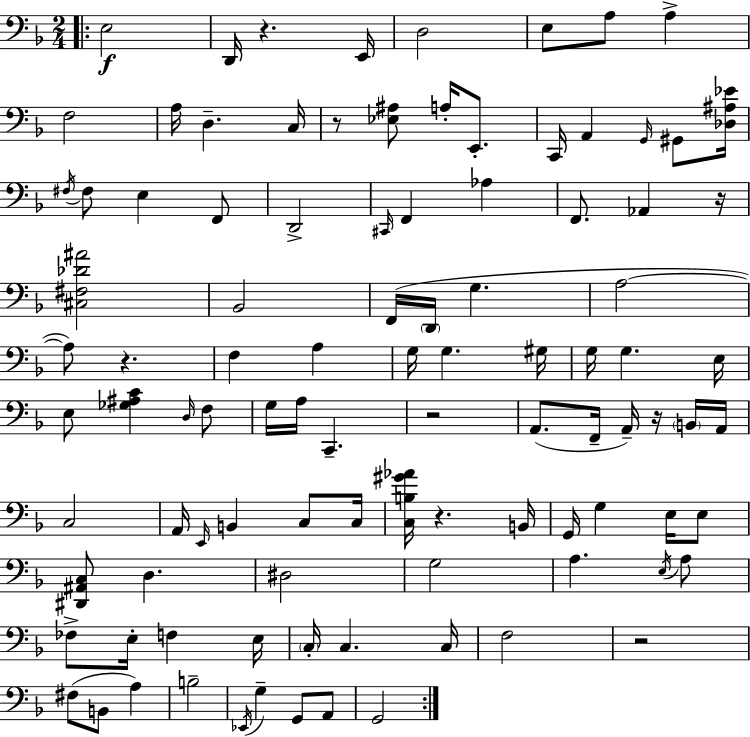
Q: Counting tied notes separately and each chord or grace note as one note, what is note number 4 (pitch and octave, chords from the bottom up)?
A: D3